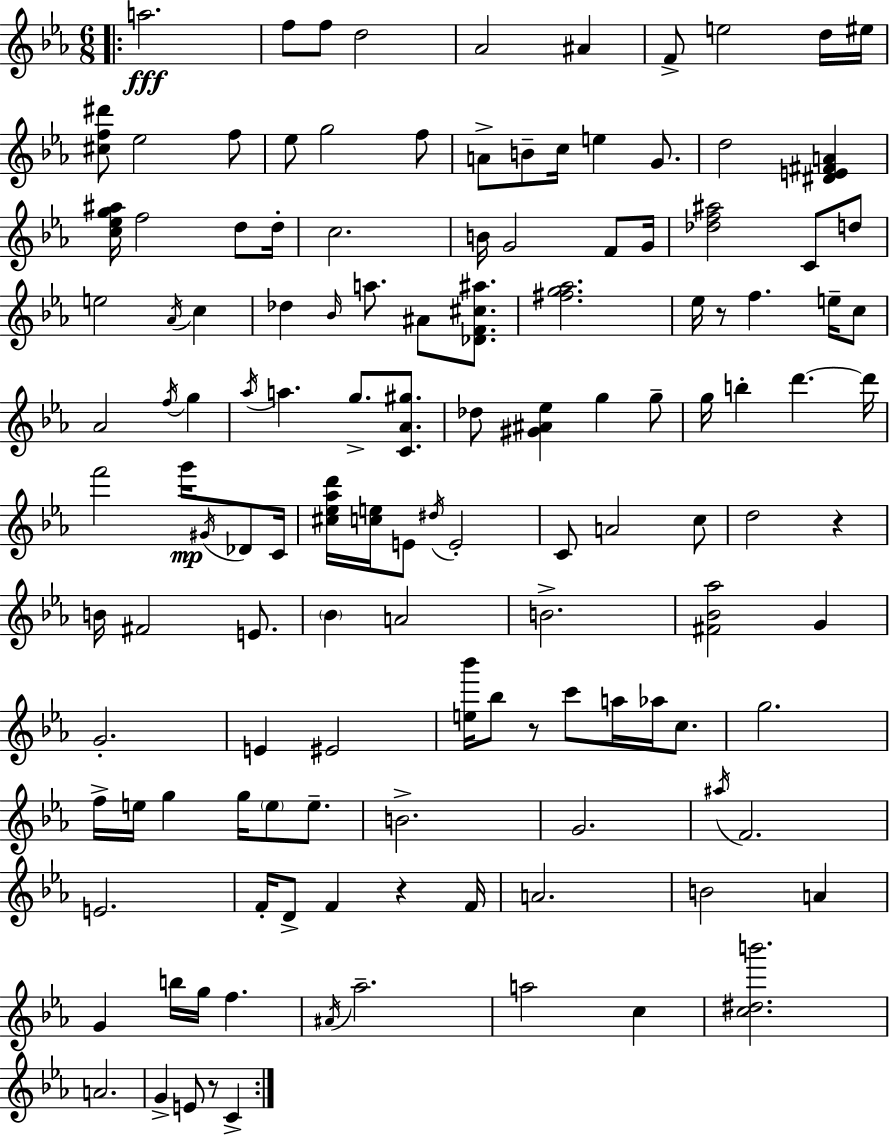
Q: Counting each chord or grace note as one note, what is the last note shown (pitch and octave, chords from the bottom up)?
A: C4